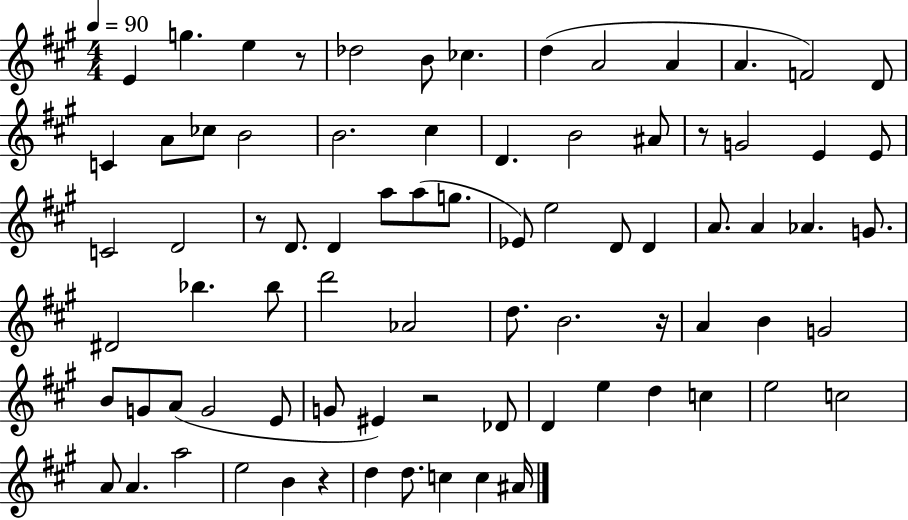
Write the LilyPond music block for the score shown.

{
  \clef treble
  \numericTimeSignature
  \time 4/4
  \key a \major
  \tempo 4 = 90
  e'4 g''4. e''4 r8 | des''2 b'8 ces''4. | d''4( a'2 a'4 | a'4. f'2) d'8 | \break c'4 a'8 ces''8 b'2 | b'2. cis''4 | d'4. b'2 ais'8 | r8 g'2 e'4 e'8 | \break c'2 d'2 | r8 d'8. d'4 a''8 a''8( g''8. | ees'8) e''2 d'8 d'4 | a'8. a'4 aes'4. g'8. | \break dis'2 bes''4. bes''8 | d'''2 aes'2 | d''8. b'2. r16 | a'4 b'4 g'2 | \break b'8 g'8 a'8( g'2 e'8 | g'8 eis'4) r2 des'8 | d'4 e''4 d''4 c''4 | e''2 c''2 | \break a'8 a'4. a''2 | e''2 b'4 r4 | d''4 d''8. c''4 c''4 ais'16 | \bar "|."
}